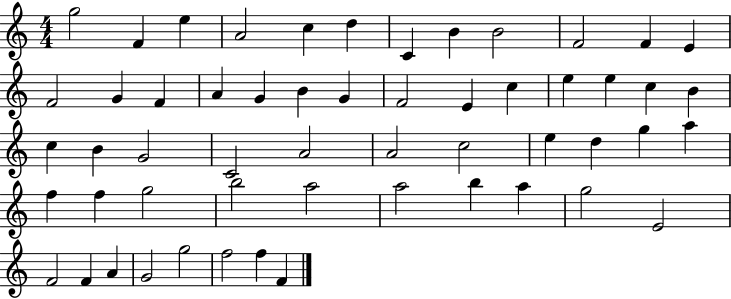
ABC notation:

X:1
T:
M:4/4
L:1/8
K:C
g4 F2 e2 | A4 c2 d2 | C2 B2 B4 | F4 F2 E2 |
F4 G2 F2 | A2 G2 B2 G2 | F4 E2 c2 | e2 e2 c2 B2 |
c2 B2 G4 | C4 A4 | A4 c4 | e2 d2 g2 a2 |
f2 f2 g4 | b4 a4 | a4 b2 a2 | g4 E4 |
F4 F2 A2 | G4 g4 | f4 f2 F2 |]